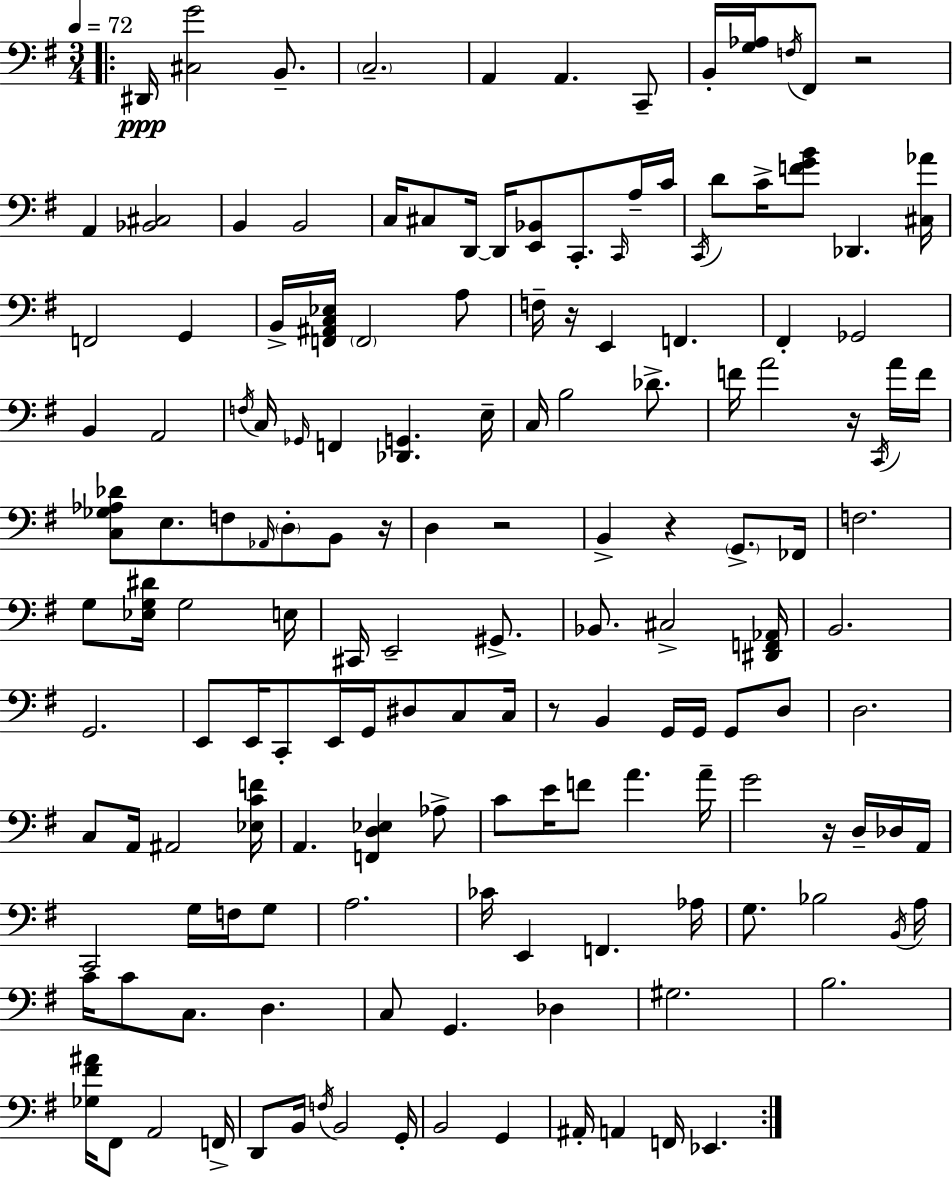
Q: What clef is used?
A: bass